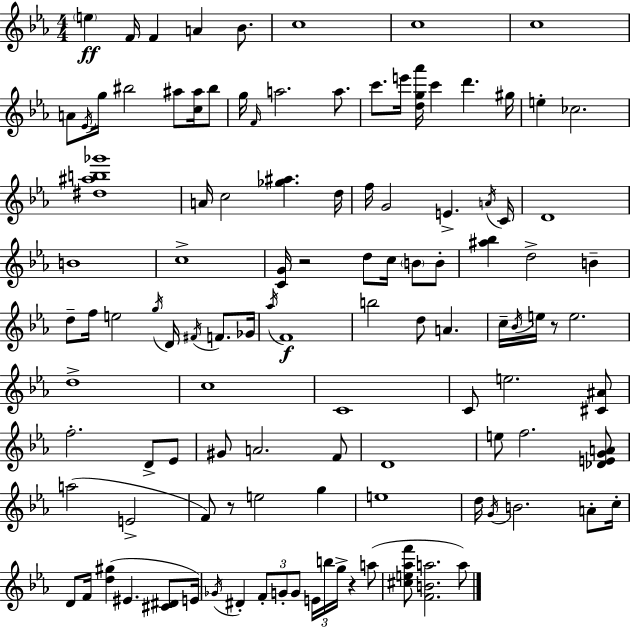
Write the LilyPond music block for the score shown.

{
  \clef treble
  \numericTimeSignature
  \time 4/4
  \key ees \major
  \parenthesize e''4\ff f'16 f'4 a'4 bes'8. | c''1 | c''1 | c''1 | \break a'8 \acciaccatura { ees'16 } g''16 bis''2 ais''8 <c'' ais''>16 bis''8 | g''16 \grace { f'16 } a''2. a''8. | c'''8. e'''16 <d'' g'' aes'''>16 c'''4 d'''4. gis''16 | e''4-. ces''2. | \break <dis'' ais'' b'' ges'''>1 | a'16 c''2 <ges'' ais''>4. d''16 | f''16 g'2 e'4.-> \acciaccatura { a'16 } c'16 | d'1 | \break b'1 | c''1-> | <c' g'>16 r2 d''8 c''16 \parenthesize b'8 b'8-. | <ais'' bes''>4 d''2-> b'4-- | \break d''8-- f''16 e''2 \acciaccatura { g''16 } d'16 \acciaccatura { fis'16 } f'8. ges'16 | \acciaccatura { aes''16 }\f f'1 | b''2 d''8 a'4. | c''16-- \acciaccatura { bes'16 } e''16 r8 e''2. | \break d''1-> | c''1 | c'1 | c'8 e''2. <cis' ais'>8 | \break f''2.-. d'8-> ees'8 | gis'8 a'2. f'8 | d'1 | e''8 f''2. <des' e' g' a'>8 | \break a''2( e'2-> | f'8) r8 e''2 g''4 | e''1 | d''16 \acciaccatura { g'16 } b'2. a'8-. c''16-. | \break d'8 f'16 <d'' gis''>4( eis'4. <cis' dis'>8 e'16) | \acciaccatura { ges'16 } dis'4-. \tuplet 3/2 { f'8-. g'8-. g'8 } \tuplet 3/2 { e'16 b''16 g''16-> } r4 a''8( | <cis'' e'' aes'' f'''>8 <f' b' a''>2. a''8) | \bar "|."
}